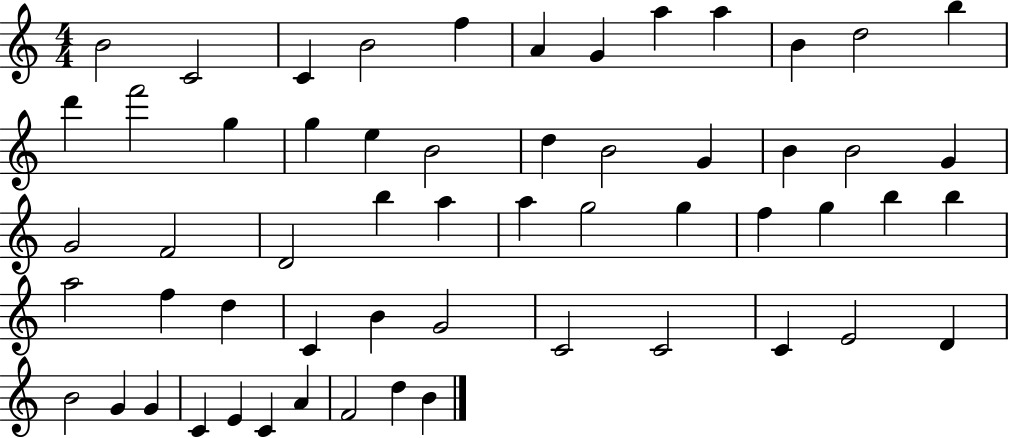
X:1
T:
M:4/4
L:1/8
K:C
B4 C4 | C2 B4 f2 | A2 G2 a2 a2 | B2 d4 b2 |
d'2 f'4 g2 | g2 e2 B4 | d2 B4 G2 | B2 B4 G2 |
G4 F4 | D4 b2 a2 | a2 g4 g2 | f2 g2 b2 b2 |
a4 f2 d2 | C2 B2 G4 | C4 C4 | C2 E4 D2 |
B4 G2 G2 | C2 E2 C2 A2 | F4 d2 B2 |]